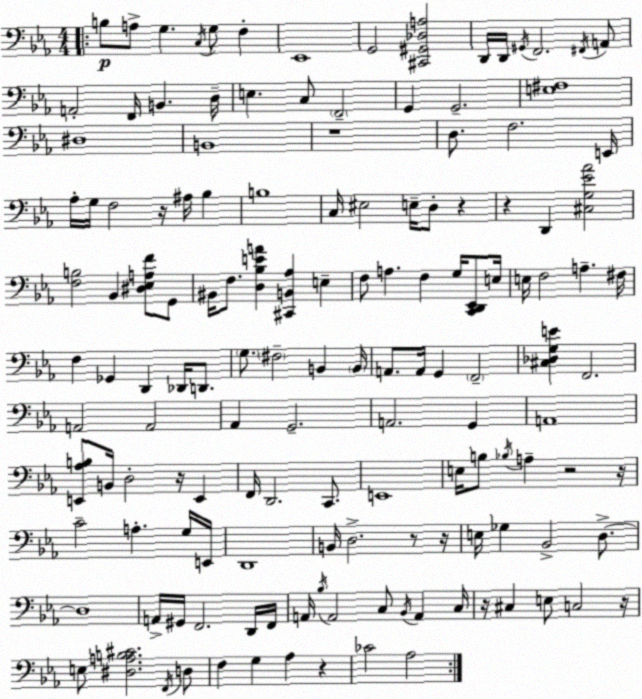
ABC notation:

X:1
T:
M:4/4
L:1/8
K:Cm clef=bass
|: !p!=B, !accent!=A, G,3 {/C,/2} G, .F,2 | E,,8 | G,,4 [^C,,^G,,_D,=A,]4 | D,,/2 D,,/2 {/^G,,/2} F,,6 {/^F,,/2} =A,, |
.=A,,4 F,,/2 =B,,3 !tenuto!D,/2 | =E,3 C, !tenuto!F,,4 | G,,2 !tenuto!G,,6 | [=E,^F,]8 |
^D,8 | =B,,8 | z8 | D,3/2 F,6 =E,,/2 |
.A,/2 G,/2 F,4 z/2 ^A,/2 B,2 | =B,8 | C,/2 ^E,4 !tenuto!=E,/2 .D, z2 | z2 D,,2 [^C,G,EA]4 |
[F,=B,]4 _B,,2 [^D,E,=A,F] G,, | ^B,,/2 F,3/2 [D,_B,=E=A]2 [^C,,=B,,_A,]2 !tenuto!=E,2 | F, =A,3 F,2 G,/2 [C,,D,,E,,] =E,/2 | =E,/2 F,4 !tenuto!=A,3 ^F,/2 |
F,2 _G,,2 D,,2 _D,,/2 =D,,3/2 | G,3/2 !tenuto!^F,4 =B,,2 =B,,/2 | =A,,3/2 =A,,/2 G,,2 !tenuto!F,,4 | [^C,_D,G,=E]2 F,,6 |
=A,,4 =A,,4 | A,,2 !tenuto!G,,6 | =A,,6 G,,2 | =A,,8 |
[=E,,A,=B,] =B,,/2 .D,4 z/2 =E,,2 | F,,/2 D,,6 C,,3/2 | =E,,8 | =E,/2 =B, {/_B,/2} !tenuto!=A,2 z4 z/2 |
!tenuto!C4 .=A,3 G,/2 =E,,/2 | D,,8 | =B,,/2 !accent!D,6 z z/2 | =E,/2 _G,2 !accent!B,,4 !accent!D,3/2- |
D,8 | !accent!=A,,/2 ^G,,/2 F,,6 D,,/2 F,,/2 | =A,,/2 {/B,/2} =A,,4 C, {/B,,/2} =A,,2 C,/2 | z/2 ^C,2 =E, =C,4 z/2 |
=E, [^D,=A,=B,^C]6 {/F,,/2} =D, | F,2 G,2 A,2 z2 | _C4 A,4 :|